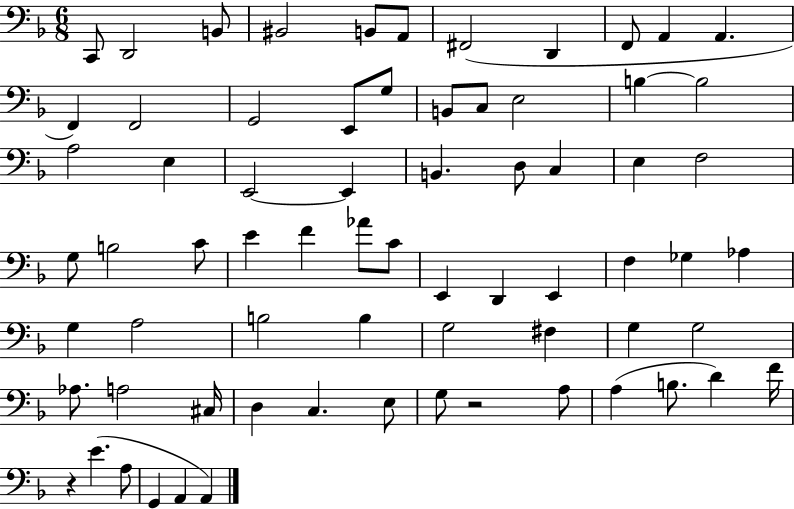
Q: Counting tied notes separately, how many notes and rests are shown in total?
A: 70